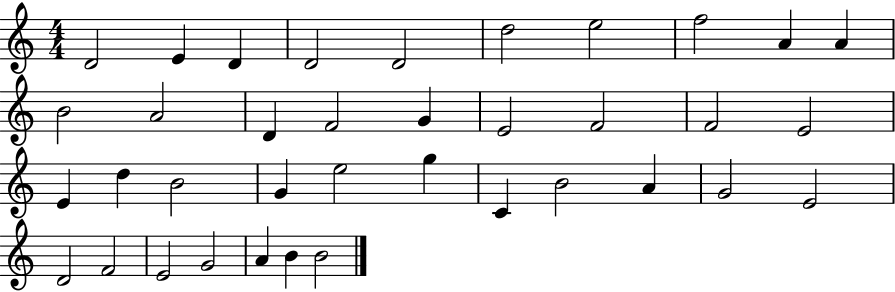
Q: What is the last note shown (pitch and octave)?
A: B4